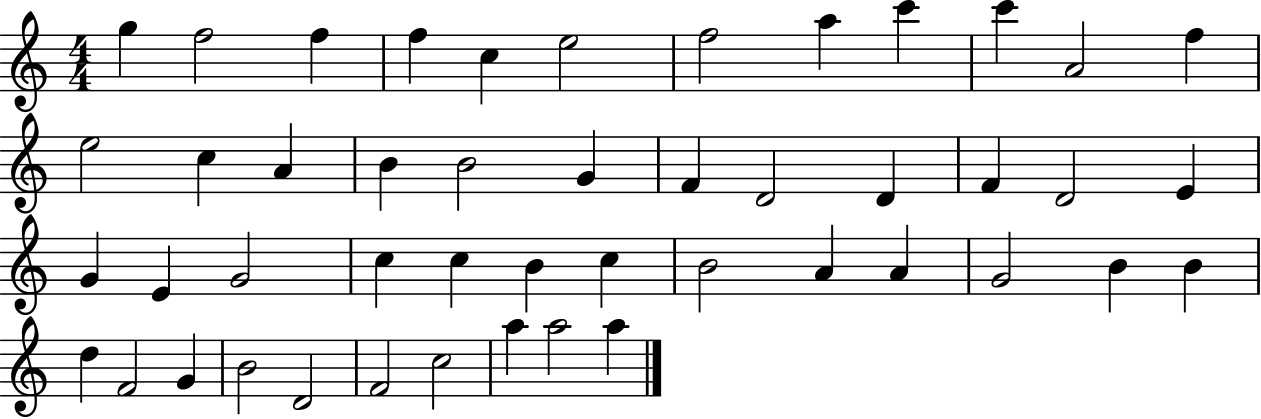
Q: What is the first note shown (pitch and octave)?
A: G5